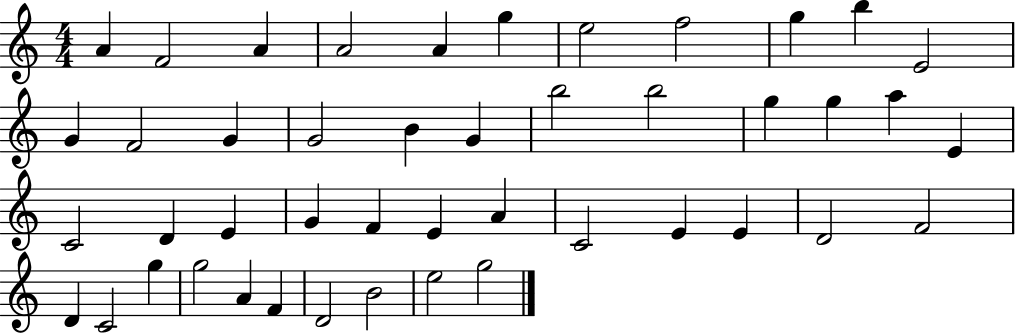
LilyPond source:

{
  \clef treble
  \numericTimeSignature
  \time 4/4
  \key c \major
  a'4 f'2 a'4 | a'2 a'4 g''4 | e''2 f''2 | g''4 b''4 e'2 | \break g'4 f'2 g'4 | g'2 b'4 g'4 | b''2 b''2 | g''4 g''4 a''4 e'4 | \break c'2 d'4 e'4 | g'4 f'4 e'4 a'4 | c'2 e'4 e'4 | d'2 f'2 | \break d'4 c'2 g''4 | g''2 a'4 f'4 | d'2 b'2 | e''2 g''2 | \break \bar "|."
}